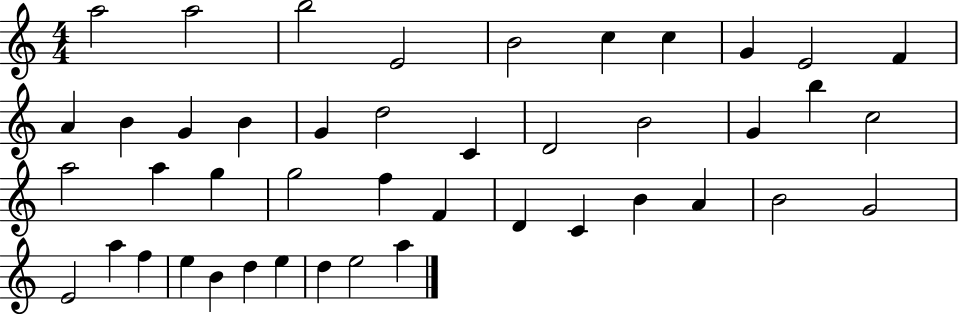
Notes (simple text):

A5/h A5/h B5/h E4/h B4/h C5/q C5/q G4/q E4/h F4/q A4/q B4/q G4/q B4/q G4/q D5/h C4/q D4/h B4/h G4/q B5/q C5/h A5/h A5/q G5/q G5/h F5/q F4/q D4/q C4/q B4/q A4/q B4/h G4/h E4/h A5/q F5/q E5/q B4/q D5/q E5/q D5/q E5/h A5/q